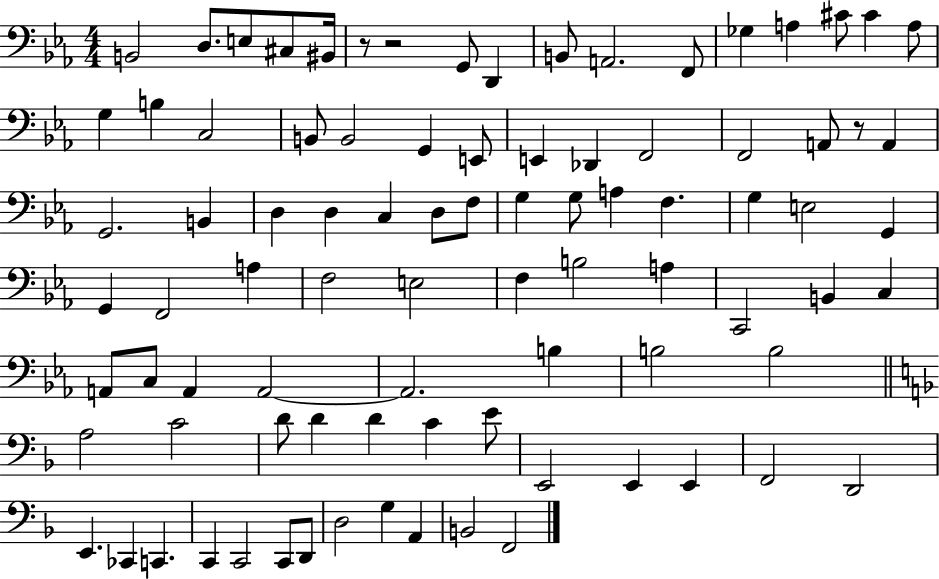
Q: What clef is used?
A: bass